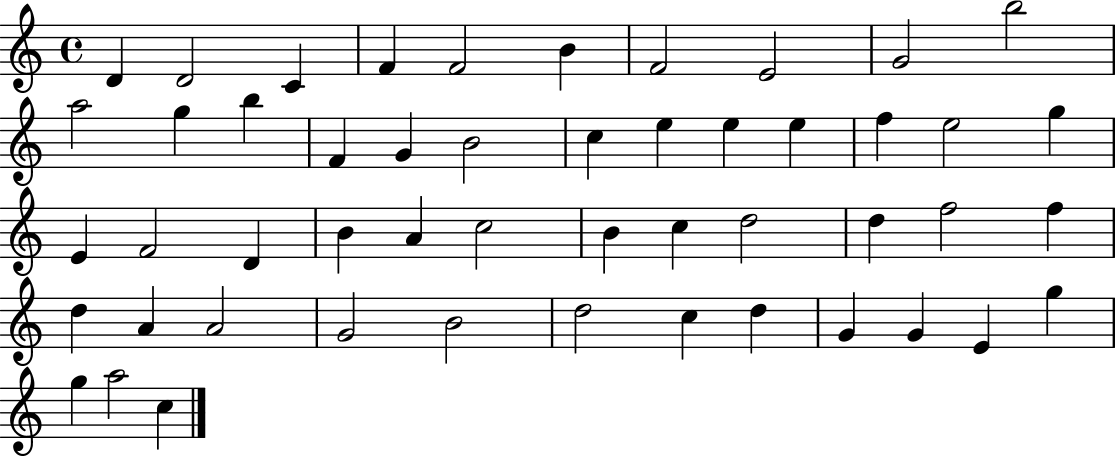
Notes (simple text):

D4/q D4/h C4/q F4/q F4/h B4/q F4/h E4/h G4/h B5/h A5/h G5/q B5/q F4/q G4/q B4/h C5/q E5/q E5/q E5/q F5/q E5/h G5/q E4/q F4/h D4/q B4/q A4/q C5/h B4/q C5/q D5/h D5/q F5/h F5/q D5/q A4/q A4/h G4/h B4/h D5/h C5/q D5/q G4/q G4/q E4/q G5/q G5/q A5/h C5/q